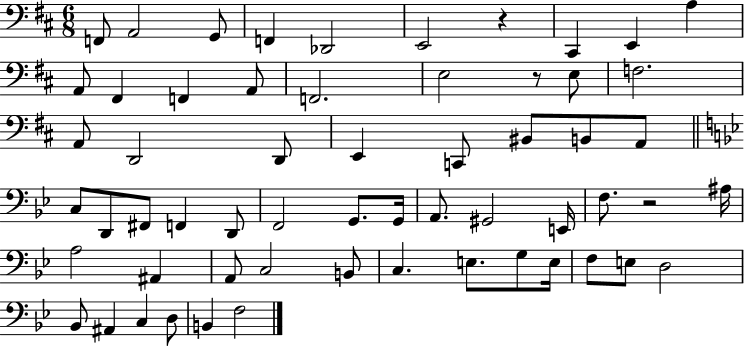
F2/e A2/h G2/e F2/q Db2/h E2/h R/q C#2/q E2/q A3/q A2/e F#2/q F2/q A2/e F2/h. E3/h R/e E3/e F3/h. A2/e D2/h D2/e E2/q C2/e B#2/e B2/e A2/e C3/e D2/e F#2/e F2/q D2/e F2/h G2/e. G2/s A2/e. G#2/h E2/s F3/e. R/h A#3/s A3/h A#2/q A2/e C3/h B2/e C3/q. E3/e. G3/e E3/s F3/e E3/e D3/h Bb2/e A#2/q C3/q D3/e B2/q F3/h